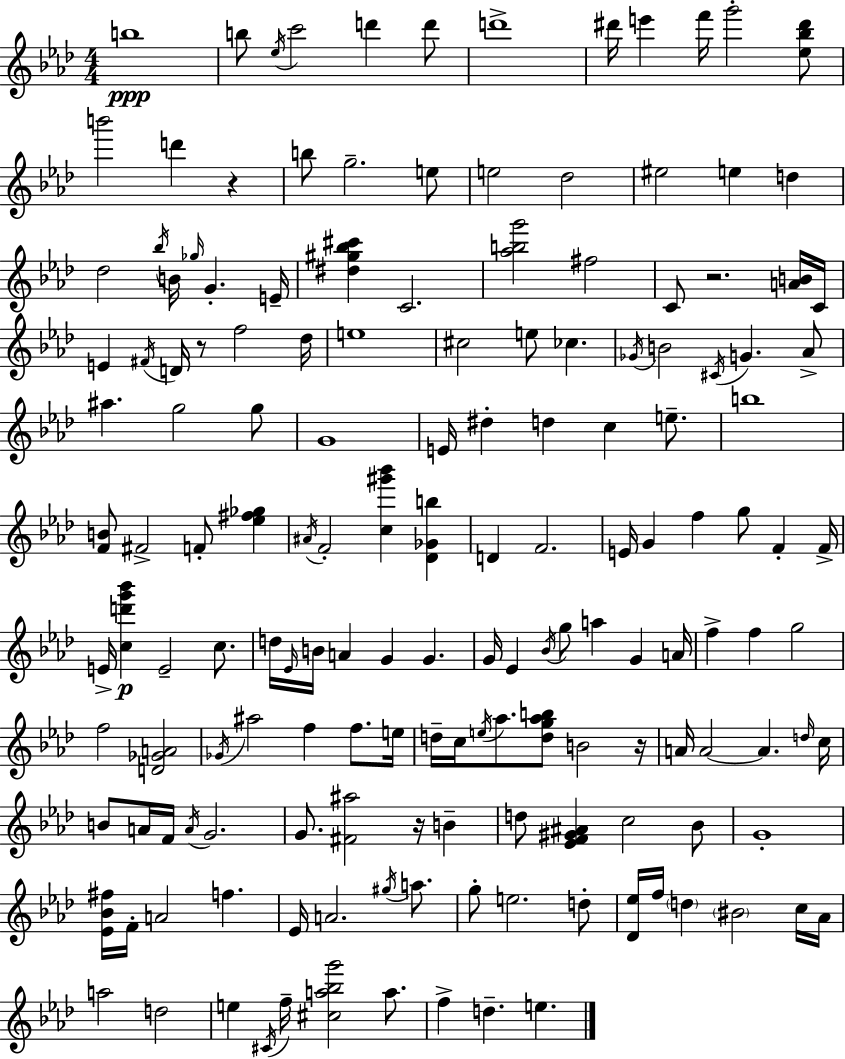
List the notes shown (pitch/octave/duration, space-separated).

B5/w B5/e {Eb5/s} C6/h D6/q D6/e D6/w D#6/s E6/q F6/s G6/h [Eb5,Bb5,D#6]/e B6/h D6/q R/q B5/e G5/h. E5/e E5/h Db5/h E#5/h E5/q D5/q Db5/h {Bb5/s} B4/s {Gb5/s} G4/q. E4/s [D#5,G#5,Bb5,C#6]/q C4/h. [Ab5,B5,G6]/h F#5/h C4/e R/h. [A4,B4]/s C4/s E4/q {F#4/s} D4/s R/e F5/h Db5/s E5/w C#5/h E5/e Cb5/q. {Gb4/s} B4/h {C#4/s} G4/q. Ab4/e A#5/q. G5/h G5/e G4/w E4/s D#5/q D5/q C5/q E5/e. B5/w [F4,B4]/e F#4/h F4/e [Eb5,F#5,Gb5]/q {A#4/s} F4/h [C5,G#6,Bb6]/q [Db4,Gb4,B5]/q D4/q F4/h. E4/s G4/q F5/q G5/e F4/q F4/s E4/s [C5,D6,G6,Bb6]/q E4/h C5/e. D5/s {Eb4/s} B4/s A4/q G4/q G4/q. G4/s Eb4/q {Bb4/s} G5/e A5/q G4/q A4/s F5/q F5/q G5/h F5/h [D4,Gb4,A4]/h {Gb4/s} A#5/h F5/q F5/e. E5/s D5/s C5/s {E5/s} Ab5/e. [D5,G5,Ab5,B5]/e B4/h R/s A4/s A4/h A4/q. {D5/s} C5/s B4/e A4/s F4/s {A4/s} G4/h. G4/e. [F#4,A#5]/h R/s B4/q D5/e [Eb4,F4,G#4,A#4]/q C5/h Bb4/e G4/w [Eb4,Bb4,F#5]/s F4/s A4/h F5/q. Eb4/s A4/h. {G#5/s} A5/e. G5/e E5/h. D5/e [Db4,Eb5]/s F5/s D5/q B#4/h C5/s Ab4/s A5/h D5/h E5/q {C#4/s} F5/s [C#5,A5,Bb5,G6]/h A5/e. F5/q D5/q. E5/q.